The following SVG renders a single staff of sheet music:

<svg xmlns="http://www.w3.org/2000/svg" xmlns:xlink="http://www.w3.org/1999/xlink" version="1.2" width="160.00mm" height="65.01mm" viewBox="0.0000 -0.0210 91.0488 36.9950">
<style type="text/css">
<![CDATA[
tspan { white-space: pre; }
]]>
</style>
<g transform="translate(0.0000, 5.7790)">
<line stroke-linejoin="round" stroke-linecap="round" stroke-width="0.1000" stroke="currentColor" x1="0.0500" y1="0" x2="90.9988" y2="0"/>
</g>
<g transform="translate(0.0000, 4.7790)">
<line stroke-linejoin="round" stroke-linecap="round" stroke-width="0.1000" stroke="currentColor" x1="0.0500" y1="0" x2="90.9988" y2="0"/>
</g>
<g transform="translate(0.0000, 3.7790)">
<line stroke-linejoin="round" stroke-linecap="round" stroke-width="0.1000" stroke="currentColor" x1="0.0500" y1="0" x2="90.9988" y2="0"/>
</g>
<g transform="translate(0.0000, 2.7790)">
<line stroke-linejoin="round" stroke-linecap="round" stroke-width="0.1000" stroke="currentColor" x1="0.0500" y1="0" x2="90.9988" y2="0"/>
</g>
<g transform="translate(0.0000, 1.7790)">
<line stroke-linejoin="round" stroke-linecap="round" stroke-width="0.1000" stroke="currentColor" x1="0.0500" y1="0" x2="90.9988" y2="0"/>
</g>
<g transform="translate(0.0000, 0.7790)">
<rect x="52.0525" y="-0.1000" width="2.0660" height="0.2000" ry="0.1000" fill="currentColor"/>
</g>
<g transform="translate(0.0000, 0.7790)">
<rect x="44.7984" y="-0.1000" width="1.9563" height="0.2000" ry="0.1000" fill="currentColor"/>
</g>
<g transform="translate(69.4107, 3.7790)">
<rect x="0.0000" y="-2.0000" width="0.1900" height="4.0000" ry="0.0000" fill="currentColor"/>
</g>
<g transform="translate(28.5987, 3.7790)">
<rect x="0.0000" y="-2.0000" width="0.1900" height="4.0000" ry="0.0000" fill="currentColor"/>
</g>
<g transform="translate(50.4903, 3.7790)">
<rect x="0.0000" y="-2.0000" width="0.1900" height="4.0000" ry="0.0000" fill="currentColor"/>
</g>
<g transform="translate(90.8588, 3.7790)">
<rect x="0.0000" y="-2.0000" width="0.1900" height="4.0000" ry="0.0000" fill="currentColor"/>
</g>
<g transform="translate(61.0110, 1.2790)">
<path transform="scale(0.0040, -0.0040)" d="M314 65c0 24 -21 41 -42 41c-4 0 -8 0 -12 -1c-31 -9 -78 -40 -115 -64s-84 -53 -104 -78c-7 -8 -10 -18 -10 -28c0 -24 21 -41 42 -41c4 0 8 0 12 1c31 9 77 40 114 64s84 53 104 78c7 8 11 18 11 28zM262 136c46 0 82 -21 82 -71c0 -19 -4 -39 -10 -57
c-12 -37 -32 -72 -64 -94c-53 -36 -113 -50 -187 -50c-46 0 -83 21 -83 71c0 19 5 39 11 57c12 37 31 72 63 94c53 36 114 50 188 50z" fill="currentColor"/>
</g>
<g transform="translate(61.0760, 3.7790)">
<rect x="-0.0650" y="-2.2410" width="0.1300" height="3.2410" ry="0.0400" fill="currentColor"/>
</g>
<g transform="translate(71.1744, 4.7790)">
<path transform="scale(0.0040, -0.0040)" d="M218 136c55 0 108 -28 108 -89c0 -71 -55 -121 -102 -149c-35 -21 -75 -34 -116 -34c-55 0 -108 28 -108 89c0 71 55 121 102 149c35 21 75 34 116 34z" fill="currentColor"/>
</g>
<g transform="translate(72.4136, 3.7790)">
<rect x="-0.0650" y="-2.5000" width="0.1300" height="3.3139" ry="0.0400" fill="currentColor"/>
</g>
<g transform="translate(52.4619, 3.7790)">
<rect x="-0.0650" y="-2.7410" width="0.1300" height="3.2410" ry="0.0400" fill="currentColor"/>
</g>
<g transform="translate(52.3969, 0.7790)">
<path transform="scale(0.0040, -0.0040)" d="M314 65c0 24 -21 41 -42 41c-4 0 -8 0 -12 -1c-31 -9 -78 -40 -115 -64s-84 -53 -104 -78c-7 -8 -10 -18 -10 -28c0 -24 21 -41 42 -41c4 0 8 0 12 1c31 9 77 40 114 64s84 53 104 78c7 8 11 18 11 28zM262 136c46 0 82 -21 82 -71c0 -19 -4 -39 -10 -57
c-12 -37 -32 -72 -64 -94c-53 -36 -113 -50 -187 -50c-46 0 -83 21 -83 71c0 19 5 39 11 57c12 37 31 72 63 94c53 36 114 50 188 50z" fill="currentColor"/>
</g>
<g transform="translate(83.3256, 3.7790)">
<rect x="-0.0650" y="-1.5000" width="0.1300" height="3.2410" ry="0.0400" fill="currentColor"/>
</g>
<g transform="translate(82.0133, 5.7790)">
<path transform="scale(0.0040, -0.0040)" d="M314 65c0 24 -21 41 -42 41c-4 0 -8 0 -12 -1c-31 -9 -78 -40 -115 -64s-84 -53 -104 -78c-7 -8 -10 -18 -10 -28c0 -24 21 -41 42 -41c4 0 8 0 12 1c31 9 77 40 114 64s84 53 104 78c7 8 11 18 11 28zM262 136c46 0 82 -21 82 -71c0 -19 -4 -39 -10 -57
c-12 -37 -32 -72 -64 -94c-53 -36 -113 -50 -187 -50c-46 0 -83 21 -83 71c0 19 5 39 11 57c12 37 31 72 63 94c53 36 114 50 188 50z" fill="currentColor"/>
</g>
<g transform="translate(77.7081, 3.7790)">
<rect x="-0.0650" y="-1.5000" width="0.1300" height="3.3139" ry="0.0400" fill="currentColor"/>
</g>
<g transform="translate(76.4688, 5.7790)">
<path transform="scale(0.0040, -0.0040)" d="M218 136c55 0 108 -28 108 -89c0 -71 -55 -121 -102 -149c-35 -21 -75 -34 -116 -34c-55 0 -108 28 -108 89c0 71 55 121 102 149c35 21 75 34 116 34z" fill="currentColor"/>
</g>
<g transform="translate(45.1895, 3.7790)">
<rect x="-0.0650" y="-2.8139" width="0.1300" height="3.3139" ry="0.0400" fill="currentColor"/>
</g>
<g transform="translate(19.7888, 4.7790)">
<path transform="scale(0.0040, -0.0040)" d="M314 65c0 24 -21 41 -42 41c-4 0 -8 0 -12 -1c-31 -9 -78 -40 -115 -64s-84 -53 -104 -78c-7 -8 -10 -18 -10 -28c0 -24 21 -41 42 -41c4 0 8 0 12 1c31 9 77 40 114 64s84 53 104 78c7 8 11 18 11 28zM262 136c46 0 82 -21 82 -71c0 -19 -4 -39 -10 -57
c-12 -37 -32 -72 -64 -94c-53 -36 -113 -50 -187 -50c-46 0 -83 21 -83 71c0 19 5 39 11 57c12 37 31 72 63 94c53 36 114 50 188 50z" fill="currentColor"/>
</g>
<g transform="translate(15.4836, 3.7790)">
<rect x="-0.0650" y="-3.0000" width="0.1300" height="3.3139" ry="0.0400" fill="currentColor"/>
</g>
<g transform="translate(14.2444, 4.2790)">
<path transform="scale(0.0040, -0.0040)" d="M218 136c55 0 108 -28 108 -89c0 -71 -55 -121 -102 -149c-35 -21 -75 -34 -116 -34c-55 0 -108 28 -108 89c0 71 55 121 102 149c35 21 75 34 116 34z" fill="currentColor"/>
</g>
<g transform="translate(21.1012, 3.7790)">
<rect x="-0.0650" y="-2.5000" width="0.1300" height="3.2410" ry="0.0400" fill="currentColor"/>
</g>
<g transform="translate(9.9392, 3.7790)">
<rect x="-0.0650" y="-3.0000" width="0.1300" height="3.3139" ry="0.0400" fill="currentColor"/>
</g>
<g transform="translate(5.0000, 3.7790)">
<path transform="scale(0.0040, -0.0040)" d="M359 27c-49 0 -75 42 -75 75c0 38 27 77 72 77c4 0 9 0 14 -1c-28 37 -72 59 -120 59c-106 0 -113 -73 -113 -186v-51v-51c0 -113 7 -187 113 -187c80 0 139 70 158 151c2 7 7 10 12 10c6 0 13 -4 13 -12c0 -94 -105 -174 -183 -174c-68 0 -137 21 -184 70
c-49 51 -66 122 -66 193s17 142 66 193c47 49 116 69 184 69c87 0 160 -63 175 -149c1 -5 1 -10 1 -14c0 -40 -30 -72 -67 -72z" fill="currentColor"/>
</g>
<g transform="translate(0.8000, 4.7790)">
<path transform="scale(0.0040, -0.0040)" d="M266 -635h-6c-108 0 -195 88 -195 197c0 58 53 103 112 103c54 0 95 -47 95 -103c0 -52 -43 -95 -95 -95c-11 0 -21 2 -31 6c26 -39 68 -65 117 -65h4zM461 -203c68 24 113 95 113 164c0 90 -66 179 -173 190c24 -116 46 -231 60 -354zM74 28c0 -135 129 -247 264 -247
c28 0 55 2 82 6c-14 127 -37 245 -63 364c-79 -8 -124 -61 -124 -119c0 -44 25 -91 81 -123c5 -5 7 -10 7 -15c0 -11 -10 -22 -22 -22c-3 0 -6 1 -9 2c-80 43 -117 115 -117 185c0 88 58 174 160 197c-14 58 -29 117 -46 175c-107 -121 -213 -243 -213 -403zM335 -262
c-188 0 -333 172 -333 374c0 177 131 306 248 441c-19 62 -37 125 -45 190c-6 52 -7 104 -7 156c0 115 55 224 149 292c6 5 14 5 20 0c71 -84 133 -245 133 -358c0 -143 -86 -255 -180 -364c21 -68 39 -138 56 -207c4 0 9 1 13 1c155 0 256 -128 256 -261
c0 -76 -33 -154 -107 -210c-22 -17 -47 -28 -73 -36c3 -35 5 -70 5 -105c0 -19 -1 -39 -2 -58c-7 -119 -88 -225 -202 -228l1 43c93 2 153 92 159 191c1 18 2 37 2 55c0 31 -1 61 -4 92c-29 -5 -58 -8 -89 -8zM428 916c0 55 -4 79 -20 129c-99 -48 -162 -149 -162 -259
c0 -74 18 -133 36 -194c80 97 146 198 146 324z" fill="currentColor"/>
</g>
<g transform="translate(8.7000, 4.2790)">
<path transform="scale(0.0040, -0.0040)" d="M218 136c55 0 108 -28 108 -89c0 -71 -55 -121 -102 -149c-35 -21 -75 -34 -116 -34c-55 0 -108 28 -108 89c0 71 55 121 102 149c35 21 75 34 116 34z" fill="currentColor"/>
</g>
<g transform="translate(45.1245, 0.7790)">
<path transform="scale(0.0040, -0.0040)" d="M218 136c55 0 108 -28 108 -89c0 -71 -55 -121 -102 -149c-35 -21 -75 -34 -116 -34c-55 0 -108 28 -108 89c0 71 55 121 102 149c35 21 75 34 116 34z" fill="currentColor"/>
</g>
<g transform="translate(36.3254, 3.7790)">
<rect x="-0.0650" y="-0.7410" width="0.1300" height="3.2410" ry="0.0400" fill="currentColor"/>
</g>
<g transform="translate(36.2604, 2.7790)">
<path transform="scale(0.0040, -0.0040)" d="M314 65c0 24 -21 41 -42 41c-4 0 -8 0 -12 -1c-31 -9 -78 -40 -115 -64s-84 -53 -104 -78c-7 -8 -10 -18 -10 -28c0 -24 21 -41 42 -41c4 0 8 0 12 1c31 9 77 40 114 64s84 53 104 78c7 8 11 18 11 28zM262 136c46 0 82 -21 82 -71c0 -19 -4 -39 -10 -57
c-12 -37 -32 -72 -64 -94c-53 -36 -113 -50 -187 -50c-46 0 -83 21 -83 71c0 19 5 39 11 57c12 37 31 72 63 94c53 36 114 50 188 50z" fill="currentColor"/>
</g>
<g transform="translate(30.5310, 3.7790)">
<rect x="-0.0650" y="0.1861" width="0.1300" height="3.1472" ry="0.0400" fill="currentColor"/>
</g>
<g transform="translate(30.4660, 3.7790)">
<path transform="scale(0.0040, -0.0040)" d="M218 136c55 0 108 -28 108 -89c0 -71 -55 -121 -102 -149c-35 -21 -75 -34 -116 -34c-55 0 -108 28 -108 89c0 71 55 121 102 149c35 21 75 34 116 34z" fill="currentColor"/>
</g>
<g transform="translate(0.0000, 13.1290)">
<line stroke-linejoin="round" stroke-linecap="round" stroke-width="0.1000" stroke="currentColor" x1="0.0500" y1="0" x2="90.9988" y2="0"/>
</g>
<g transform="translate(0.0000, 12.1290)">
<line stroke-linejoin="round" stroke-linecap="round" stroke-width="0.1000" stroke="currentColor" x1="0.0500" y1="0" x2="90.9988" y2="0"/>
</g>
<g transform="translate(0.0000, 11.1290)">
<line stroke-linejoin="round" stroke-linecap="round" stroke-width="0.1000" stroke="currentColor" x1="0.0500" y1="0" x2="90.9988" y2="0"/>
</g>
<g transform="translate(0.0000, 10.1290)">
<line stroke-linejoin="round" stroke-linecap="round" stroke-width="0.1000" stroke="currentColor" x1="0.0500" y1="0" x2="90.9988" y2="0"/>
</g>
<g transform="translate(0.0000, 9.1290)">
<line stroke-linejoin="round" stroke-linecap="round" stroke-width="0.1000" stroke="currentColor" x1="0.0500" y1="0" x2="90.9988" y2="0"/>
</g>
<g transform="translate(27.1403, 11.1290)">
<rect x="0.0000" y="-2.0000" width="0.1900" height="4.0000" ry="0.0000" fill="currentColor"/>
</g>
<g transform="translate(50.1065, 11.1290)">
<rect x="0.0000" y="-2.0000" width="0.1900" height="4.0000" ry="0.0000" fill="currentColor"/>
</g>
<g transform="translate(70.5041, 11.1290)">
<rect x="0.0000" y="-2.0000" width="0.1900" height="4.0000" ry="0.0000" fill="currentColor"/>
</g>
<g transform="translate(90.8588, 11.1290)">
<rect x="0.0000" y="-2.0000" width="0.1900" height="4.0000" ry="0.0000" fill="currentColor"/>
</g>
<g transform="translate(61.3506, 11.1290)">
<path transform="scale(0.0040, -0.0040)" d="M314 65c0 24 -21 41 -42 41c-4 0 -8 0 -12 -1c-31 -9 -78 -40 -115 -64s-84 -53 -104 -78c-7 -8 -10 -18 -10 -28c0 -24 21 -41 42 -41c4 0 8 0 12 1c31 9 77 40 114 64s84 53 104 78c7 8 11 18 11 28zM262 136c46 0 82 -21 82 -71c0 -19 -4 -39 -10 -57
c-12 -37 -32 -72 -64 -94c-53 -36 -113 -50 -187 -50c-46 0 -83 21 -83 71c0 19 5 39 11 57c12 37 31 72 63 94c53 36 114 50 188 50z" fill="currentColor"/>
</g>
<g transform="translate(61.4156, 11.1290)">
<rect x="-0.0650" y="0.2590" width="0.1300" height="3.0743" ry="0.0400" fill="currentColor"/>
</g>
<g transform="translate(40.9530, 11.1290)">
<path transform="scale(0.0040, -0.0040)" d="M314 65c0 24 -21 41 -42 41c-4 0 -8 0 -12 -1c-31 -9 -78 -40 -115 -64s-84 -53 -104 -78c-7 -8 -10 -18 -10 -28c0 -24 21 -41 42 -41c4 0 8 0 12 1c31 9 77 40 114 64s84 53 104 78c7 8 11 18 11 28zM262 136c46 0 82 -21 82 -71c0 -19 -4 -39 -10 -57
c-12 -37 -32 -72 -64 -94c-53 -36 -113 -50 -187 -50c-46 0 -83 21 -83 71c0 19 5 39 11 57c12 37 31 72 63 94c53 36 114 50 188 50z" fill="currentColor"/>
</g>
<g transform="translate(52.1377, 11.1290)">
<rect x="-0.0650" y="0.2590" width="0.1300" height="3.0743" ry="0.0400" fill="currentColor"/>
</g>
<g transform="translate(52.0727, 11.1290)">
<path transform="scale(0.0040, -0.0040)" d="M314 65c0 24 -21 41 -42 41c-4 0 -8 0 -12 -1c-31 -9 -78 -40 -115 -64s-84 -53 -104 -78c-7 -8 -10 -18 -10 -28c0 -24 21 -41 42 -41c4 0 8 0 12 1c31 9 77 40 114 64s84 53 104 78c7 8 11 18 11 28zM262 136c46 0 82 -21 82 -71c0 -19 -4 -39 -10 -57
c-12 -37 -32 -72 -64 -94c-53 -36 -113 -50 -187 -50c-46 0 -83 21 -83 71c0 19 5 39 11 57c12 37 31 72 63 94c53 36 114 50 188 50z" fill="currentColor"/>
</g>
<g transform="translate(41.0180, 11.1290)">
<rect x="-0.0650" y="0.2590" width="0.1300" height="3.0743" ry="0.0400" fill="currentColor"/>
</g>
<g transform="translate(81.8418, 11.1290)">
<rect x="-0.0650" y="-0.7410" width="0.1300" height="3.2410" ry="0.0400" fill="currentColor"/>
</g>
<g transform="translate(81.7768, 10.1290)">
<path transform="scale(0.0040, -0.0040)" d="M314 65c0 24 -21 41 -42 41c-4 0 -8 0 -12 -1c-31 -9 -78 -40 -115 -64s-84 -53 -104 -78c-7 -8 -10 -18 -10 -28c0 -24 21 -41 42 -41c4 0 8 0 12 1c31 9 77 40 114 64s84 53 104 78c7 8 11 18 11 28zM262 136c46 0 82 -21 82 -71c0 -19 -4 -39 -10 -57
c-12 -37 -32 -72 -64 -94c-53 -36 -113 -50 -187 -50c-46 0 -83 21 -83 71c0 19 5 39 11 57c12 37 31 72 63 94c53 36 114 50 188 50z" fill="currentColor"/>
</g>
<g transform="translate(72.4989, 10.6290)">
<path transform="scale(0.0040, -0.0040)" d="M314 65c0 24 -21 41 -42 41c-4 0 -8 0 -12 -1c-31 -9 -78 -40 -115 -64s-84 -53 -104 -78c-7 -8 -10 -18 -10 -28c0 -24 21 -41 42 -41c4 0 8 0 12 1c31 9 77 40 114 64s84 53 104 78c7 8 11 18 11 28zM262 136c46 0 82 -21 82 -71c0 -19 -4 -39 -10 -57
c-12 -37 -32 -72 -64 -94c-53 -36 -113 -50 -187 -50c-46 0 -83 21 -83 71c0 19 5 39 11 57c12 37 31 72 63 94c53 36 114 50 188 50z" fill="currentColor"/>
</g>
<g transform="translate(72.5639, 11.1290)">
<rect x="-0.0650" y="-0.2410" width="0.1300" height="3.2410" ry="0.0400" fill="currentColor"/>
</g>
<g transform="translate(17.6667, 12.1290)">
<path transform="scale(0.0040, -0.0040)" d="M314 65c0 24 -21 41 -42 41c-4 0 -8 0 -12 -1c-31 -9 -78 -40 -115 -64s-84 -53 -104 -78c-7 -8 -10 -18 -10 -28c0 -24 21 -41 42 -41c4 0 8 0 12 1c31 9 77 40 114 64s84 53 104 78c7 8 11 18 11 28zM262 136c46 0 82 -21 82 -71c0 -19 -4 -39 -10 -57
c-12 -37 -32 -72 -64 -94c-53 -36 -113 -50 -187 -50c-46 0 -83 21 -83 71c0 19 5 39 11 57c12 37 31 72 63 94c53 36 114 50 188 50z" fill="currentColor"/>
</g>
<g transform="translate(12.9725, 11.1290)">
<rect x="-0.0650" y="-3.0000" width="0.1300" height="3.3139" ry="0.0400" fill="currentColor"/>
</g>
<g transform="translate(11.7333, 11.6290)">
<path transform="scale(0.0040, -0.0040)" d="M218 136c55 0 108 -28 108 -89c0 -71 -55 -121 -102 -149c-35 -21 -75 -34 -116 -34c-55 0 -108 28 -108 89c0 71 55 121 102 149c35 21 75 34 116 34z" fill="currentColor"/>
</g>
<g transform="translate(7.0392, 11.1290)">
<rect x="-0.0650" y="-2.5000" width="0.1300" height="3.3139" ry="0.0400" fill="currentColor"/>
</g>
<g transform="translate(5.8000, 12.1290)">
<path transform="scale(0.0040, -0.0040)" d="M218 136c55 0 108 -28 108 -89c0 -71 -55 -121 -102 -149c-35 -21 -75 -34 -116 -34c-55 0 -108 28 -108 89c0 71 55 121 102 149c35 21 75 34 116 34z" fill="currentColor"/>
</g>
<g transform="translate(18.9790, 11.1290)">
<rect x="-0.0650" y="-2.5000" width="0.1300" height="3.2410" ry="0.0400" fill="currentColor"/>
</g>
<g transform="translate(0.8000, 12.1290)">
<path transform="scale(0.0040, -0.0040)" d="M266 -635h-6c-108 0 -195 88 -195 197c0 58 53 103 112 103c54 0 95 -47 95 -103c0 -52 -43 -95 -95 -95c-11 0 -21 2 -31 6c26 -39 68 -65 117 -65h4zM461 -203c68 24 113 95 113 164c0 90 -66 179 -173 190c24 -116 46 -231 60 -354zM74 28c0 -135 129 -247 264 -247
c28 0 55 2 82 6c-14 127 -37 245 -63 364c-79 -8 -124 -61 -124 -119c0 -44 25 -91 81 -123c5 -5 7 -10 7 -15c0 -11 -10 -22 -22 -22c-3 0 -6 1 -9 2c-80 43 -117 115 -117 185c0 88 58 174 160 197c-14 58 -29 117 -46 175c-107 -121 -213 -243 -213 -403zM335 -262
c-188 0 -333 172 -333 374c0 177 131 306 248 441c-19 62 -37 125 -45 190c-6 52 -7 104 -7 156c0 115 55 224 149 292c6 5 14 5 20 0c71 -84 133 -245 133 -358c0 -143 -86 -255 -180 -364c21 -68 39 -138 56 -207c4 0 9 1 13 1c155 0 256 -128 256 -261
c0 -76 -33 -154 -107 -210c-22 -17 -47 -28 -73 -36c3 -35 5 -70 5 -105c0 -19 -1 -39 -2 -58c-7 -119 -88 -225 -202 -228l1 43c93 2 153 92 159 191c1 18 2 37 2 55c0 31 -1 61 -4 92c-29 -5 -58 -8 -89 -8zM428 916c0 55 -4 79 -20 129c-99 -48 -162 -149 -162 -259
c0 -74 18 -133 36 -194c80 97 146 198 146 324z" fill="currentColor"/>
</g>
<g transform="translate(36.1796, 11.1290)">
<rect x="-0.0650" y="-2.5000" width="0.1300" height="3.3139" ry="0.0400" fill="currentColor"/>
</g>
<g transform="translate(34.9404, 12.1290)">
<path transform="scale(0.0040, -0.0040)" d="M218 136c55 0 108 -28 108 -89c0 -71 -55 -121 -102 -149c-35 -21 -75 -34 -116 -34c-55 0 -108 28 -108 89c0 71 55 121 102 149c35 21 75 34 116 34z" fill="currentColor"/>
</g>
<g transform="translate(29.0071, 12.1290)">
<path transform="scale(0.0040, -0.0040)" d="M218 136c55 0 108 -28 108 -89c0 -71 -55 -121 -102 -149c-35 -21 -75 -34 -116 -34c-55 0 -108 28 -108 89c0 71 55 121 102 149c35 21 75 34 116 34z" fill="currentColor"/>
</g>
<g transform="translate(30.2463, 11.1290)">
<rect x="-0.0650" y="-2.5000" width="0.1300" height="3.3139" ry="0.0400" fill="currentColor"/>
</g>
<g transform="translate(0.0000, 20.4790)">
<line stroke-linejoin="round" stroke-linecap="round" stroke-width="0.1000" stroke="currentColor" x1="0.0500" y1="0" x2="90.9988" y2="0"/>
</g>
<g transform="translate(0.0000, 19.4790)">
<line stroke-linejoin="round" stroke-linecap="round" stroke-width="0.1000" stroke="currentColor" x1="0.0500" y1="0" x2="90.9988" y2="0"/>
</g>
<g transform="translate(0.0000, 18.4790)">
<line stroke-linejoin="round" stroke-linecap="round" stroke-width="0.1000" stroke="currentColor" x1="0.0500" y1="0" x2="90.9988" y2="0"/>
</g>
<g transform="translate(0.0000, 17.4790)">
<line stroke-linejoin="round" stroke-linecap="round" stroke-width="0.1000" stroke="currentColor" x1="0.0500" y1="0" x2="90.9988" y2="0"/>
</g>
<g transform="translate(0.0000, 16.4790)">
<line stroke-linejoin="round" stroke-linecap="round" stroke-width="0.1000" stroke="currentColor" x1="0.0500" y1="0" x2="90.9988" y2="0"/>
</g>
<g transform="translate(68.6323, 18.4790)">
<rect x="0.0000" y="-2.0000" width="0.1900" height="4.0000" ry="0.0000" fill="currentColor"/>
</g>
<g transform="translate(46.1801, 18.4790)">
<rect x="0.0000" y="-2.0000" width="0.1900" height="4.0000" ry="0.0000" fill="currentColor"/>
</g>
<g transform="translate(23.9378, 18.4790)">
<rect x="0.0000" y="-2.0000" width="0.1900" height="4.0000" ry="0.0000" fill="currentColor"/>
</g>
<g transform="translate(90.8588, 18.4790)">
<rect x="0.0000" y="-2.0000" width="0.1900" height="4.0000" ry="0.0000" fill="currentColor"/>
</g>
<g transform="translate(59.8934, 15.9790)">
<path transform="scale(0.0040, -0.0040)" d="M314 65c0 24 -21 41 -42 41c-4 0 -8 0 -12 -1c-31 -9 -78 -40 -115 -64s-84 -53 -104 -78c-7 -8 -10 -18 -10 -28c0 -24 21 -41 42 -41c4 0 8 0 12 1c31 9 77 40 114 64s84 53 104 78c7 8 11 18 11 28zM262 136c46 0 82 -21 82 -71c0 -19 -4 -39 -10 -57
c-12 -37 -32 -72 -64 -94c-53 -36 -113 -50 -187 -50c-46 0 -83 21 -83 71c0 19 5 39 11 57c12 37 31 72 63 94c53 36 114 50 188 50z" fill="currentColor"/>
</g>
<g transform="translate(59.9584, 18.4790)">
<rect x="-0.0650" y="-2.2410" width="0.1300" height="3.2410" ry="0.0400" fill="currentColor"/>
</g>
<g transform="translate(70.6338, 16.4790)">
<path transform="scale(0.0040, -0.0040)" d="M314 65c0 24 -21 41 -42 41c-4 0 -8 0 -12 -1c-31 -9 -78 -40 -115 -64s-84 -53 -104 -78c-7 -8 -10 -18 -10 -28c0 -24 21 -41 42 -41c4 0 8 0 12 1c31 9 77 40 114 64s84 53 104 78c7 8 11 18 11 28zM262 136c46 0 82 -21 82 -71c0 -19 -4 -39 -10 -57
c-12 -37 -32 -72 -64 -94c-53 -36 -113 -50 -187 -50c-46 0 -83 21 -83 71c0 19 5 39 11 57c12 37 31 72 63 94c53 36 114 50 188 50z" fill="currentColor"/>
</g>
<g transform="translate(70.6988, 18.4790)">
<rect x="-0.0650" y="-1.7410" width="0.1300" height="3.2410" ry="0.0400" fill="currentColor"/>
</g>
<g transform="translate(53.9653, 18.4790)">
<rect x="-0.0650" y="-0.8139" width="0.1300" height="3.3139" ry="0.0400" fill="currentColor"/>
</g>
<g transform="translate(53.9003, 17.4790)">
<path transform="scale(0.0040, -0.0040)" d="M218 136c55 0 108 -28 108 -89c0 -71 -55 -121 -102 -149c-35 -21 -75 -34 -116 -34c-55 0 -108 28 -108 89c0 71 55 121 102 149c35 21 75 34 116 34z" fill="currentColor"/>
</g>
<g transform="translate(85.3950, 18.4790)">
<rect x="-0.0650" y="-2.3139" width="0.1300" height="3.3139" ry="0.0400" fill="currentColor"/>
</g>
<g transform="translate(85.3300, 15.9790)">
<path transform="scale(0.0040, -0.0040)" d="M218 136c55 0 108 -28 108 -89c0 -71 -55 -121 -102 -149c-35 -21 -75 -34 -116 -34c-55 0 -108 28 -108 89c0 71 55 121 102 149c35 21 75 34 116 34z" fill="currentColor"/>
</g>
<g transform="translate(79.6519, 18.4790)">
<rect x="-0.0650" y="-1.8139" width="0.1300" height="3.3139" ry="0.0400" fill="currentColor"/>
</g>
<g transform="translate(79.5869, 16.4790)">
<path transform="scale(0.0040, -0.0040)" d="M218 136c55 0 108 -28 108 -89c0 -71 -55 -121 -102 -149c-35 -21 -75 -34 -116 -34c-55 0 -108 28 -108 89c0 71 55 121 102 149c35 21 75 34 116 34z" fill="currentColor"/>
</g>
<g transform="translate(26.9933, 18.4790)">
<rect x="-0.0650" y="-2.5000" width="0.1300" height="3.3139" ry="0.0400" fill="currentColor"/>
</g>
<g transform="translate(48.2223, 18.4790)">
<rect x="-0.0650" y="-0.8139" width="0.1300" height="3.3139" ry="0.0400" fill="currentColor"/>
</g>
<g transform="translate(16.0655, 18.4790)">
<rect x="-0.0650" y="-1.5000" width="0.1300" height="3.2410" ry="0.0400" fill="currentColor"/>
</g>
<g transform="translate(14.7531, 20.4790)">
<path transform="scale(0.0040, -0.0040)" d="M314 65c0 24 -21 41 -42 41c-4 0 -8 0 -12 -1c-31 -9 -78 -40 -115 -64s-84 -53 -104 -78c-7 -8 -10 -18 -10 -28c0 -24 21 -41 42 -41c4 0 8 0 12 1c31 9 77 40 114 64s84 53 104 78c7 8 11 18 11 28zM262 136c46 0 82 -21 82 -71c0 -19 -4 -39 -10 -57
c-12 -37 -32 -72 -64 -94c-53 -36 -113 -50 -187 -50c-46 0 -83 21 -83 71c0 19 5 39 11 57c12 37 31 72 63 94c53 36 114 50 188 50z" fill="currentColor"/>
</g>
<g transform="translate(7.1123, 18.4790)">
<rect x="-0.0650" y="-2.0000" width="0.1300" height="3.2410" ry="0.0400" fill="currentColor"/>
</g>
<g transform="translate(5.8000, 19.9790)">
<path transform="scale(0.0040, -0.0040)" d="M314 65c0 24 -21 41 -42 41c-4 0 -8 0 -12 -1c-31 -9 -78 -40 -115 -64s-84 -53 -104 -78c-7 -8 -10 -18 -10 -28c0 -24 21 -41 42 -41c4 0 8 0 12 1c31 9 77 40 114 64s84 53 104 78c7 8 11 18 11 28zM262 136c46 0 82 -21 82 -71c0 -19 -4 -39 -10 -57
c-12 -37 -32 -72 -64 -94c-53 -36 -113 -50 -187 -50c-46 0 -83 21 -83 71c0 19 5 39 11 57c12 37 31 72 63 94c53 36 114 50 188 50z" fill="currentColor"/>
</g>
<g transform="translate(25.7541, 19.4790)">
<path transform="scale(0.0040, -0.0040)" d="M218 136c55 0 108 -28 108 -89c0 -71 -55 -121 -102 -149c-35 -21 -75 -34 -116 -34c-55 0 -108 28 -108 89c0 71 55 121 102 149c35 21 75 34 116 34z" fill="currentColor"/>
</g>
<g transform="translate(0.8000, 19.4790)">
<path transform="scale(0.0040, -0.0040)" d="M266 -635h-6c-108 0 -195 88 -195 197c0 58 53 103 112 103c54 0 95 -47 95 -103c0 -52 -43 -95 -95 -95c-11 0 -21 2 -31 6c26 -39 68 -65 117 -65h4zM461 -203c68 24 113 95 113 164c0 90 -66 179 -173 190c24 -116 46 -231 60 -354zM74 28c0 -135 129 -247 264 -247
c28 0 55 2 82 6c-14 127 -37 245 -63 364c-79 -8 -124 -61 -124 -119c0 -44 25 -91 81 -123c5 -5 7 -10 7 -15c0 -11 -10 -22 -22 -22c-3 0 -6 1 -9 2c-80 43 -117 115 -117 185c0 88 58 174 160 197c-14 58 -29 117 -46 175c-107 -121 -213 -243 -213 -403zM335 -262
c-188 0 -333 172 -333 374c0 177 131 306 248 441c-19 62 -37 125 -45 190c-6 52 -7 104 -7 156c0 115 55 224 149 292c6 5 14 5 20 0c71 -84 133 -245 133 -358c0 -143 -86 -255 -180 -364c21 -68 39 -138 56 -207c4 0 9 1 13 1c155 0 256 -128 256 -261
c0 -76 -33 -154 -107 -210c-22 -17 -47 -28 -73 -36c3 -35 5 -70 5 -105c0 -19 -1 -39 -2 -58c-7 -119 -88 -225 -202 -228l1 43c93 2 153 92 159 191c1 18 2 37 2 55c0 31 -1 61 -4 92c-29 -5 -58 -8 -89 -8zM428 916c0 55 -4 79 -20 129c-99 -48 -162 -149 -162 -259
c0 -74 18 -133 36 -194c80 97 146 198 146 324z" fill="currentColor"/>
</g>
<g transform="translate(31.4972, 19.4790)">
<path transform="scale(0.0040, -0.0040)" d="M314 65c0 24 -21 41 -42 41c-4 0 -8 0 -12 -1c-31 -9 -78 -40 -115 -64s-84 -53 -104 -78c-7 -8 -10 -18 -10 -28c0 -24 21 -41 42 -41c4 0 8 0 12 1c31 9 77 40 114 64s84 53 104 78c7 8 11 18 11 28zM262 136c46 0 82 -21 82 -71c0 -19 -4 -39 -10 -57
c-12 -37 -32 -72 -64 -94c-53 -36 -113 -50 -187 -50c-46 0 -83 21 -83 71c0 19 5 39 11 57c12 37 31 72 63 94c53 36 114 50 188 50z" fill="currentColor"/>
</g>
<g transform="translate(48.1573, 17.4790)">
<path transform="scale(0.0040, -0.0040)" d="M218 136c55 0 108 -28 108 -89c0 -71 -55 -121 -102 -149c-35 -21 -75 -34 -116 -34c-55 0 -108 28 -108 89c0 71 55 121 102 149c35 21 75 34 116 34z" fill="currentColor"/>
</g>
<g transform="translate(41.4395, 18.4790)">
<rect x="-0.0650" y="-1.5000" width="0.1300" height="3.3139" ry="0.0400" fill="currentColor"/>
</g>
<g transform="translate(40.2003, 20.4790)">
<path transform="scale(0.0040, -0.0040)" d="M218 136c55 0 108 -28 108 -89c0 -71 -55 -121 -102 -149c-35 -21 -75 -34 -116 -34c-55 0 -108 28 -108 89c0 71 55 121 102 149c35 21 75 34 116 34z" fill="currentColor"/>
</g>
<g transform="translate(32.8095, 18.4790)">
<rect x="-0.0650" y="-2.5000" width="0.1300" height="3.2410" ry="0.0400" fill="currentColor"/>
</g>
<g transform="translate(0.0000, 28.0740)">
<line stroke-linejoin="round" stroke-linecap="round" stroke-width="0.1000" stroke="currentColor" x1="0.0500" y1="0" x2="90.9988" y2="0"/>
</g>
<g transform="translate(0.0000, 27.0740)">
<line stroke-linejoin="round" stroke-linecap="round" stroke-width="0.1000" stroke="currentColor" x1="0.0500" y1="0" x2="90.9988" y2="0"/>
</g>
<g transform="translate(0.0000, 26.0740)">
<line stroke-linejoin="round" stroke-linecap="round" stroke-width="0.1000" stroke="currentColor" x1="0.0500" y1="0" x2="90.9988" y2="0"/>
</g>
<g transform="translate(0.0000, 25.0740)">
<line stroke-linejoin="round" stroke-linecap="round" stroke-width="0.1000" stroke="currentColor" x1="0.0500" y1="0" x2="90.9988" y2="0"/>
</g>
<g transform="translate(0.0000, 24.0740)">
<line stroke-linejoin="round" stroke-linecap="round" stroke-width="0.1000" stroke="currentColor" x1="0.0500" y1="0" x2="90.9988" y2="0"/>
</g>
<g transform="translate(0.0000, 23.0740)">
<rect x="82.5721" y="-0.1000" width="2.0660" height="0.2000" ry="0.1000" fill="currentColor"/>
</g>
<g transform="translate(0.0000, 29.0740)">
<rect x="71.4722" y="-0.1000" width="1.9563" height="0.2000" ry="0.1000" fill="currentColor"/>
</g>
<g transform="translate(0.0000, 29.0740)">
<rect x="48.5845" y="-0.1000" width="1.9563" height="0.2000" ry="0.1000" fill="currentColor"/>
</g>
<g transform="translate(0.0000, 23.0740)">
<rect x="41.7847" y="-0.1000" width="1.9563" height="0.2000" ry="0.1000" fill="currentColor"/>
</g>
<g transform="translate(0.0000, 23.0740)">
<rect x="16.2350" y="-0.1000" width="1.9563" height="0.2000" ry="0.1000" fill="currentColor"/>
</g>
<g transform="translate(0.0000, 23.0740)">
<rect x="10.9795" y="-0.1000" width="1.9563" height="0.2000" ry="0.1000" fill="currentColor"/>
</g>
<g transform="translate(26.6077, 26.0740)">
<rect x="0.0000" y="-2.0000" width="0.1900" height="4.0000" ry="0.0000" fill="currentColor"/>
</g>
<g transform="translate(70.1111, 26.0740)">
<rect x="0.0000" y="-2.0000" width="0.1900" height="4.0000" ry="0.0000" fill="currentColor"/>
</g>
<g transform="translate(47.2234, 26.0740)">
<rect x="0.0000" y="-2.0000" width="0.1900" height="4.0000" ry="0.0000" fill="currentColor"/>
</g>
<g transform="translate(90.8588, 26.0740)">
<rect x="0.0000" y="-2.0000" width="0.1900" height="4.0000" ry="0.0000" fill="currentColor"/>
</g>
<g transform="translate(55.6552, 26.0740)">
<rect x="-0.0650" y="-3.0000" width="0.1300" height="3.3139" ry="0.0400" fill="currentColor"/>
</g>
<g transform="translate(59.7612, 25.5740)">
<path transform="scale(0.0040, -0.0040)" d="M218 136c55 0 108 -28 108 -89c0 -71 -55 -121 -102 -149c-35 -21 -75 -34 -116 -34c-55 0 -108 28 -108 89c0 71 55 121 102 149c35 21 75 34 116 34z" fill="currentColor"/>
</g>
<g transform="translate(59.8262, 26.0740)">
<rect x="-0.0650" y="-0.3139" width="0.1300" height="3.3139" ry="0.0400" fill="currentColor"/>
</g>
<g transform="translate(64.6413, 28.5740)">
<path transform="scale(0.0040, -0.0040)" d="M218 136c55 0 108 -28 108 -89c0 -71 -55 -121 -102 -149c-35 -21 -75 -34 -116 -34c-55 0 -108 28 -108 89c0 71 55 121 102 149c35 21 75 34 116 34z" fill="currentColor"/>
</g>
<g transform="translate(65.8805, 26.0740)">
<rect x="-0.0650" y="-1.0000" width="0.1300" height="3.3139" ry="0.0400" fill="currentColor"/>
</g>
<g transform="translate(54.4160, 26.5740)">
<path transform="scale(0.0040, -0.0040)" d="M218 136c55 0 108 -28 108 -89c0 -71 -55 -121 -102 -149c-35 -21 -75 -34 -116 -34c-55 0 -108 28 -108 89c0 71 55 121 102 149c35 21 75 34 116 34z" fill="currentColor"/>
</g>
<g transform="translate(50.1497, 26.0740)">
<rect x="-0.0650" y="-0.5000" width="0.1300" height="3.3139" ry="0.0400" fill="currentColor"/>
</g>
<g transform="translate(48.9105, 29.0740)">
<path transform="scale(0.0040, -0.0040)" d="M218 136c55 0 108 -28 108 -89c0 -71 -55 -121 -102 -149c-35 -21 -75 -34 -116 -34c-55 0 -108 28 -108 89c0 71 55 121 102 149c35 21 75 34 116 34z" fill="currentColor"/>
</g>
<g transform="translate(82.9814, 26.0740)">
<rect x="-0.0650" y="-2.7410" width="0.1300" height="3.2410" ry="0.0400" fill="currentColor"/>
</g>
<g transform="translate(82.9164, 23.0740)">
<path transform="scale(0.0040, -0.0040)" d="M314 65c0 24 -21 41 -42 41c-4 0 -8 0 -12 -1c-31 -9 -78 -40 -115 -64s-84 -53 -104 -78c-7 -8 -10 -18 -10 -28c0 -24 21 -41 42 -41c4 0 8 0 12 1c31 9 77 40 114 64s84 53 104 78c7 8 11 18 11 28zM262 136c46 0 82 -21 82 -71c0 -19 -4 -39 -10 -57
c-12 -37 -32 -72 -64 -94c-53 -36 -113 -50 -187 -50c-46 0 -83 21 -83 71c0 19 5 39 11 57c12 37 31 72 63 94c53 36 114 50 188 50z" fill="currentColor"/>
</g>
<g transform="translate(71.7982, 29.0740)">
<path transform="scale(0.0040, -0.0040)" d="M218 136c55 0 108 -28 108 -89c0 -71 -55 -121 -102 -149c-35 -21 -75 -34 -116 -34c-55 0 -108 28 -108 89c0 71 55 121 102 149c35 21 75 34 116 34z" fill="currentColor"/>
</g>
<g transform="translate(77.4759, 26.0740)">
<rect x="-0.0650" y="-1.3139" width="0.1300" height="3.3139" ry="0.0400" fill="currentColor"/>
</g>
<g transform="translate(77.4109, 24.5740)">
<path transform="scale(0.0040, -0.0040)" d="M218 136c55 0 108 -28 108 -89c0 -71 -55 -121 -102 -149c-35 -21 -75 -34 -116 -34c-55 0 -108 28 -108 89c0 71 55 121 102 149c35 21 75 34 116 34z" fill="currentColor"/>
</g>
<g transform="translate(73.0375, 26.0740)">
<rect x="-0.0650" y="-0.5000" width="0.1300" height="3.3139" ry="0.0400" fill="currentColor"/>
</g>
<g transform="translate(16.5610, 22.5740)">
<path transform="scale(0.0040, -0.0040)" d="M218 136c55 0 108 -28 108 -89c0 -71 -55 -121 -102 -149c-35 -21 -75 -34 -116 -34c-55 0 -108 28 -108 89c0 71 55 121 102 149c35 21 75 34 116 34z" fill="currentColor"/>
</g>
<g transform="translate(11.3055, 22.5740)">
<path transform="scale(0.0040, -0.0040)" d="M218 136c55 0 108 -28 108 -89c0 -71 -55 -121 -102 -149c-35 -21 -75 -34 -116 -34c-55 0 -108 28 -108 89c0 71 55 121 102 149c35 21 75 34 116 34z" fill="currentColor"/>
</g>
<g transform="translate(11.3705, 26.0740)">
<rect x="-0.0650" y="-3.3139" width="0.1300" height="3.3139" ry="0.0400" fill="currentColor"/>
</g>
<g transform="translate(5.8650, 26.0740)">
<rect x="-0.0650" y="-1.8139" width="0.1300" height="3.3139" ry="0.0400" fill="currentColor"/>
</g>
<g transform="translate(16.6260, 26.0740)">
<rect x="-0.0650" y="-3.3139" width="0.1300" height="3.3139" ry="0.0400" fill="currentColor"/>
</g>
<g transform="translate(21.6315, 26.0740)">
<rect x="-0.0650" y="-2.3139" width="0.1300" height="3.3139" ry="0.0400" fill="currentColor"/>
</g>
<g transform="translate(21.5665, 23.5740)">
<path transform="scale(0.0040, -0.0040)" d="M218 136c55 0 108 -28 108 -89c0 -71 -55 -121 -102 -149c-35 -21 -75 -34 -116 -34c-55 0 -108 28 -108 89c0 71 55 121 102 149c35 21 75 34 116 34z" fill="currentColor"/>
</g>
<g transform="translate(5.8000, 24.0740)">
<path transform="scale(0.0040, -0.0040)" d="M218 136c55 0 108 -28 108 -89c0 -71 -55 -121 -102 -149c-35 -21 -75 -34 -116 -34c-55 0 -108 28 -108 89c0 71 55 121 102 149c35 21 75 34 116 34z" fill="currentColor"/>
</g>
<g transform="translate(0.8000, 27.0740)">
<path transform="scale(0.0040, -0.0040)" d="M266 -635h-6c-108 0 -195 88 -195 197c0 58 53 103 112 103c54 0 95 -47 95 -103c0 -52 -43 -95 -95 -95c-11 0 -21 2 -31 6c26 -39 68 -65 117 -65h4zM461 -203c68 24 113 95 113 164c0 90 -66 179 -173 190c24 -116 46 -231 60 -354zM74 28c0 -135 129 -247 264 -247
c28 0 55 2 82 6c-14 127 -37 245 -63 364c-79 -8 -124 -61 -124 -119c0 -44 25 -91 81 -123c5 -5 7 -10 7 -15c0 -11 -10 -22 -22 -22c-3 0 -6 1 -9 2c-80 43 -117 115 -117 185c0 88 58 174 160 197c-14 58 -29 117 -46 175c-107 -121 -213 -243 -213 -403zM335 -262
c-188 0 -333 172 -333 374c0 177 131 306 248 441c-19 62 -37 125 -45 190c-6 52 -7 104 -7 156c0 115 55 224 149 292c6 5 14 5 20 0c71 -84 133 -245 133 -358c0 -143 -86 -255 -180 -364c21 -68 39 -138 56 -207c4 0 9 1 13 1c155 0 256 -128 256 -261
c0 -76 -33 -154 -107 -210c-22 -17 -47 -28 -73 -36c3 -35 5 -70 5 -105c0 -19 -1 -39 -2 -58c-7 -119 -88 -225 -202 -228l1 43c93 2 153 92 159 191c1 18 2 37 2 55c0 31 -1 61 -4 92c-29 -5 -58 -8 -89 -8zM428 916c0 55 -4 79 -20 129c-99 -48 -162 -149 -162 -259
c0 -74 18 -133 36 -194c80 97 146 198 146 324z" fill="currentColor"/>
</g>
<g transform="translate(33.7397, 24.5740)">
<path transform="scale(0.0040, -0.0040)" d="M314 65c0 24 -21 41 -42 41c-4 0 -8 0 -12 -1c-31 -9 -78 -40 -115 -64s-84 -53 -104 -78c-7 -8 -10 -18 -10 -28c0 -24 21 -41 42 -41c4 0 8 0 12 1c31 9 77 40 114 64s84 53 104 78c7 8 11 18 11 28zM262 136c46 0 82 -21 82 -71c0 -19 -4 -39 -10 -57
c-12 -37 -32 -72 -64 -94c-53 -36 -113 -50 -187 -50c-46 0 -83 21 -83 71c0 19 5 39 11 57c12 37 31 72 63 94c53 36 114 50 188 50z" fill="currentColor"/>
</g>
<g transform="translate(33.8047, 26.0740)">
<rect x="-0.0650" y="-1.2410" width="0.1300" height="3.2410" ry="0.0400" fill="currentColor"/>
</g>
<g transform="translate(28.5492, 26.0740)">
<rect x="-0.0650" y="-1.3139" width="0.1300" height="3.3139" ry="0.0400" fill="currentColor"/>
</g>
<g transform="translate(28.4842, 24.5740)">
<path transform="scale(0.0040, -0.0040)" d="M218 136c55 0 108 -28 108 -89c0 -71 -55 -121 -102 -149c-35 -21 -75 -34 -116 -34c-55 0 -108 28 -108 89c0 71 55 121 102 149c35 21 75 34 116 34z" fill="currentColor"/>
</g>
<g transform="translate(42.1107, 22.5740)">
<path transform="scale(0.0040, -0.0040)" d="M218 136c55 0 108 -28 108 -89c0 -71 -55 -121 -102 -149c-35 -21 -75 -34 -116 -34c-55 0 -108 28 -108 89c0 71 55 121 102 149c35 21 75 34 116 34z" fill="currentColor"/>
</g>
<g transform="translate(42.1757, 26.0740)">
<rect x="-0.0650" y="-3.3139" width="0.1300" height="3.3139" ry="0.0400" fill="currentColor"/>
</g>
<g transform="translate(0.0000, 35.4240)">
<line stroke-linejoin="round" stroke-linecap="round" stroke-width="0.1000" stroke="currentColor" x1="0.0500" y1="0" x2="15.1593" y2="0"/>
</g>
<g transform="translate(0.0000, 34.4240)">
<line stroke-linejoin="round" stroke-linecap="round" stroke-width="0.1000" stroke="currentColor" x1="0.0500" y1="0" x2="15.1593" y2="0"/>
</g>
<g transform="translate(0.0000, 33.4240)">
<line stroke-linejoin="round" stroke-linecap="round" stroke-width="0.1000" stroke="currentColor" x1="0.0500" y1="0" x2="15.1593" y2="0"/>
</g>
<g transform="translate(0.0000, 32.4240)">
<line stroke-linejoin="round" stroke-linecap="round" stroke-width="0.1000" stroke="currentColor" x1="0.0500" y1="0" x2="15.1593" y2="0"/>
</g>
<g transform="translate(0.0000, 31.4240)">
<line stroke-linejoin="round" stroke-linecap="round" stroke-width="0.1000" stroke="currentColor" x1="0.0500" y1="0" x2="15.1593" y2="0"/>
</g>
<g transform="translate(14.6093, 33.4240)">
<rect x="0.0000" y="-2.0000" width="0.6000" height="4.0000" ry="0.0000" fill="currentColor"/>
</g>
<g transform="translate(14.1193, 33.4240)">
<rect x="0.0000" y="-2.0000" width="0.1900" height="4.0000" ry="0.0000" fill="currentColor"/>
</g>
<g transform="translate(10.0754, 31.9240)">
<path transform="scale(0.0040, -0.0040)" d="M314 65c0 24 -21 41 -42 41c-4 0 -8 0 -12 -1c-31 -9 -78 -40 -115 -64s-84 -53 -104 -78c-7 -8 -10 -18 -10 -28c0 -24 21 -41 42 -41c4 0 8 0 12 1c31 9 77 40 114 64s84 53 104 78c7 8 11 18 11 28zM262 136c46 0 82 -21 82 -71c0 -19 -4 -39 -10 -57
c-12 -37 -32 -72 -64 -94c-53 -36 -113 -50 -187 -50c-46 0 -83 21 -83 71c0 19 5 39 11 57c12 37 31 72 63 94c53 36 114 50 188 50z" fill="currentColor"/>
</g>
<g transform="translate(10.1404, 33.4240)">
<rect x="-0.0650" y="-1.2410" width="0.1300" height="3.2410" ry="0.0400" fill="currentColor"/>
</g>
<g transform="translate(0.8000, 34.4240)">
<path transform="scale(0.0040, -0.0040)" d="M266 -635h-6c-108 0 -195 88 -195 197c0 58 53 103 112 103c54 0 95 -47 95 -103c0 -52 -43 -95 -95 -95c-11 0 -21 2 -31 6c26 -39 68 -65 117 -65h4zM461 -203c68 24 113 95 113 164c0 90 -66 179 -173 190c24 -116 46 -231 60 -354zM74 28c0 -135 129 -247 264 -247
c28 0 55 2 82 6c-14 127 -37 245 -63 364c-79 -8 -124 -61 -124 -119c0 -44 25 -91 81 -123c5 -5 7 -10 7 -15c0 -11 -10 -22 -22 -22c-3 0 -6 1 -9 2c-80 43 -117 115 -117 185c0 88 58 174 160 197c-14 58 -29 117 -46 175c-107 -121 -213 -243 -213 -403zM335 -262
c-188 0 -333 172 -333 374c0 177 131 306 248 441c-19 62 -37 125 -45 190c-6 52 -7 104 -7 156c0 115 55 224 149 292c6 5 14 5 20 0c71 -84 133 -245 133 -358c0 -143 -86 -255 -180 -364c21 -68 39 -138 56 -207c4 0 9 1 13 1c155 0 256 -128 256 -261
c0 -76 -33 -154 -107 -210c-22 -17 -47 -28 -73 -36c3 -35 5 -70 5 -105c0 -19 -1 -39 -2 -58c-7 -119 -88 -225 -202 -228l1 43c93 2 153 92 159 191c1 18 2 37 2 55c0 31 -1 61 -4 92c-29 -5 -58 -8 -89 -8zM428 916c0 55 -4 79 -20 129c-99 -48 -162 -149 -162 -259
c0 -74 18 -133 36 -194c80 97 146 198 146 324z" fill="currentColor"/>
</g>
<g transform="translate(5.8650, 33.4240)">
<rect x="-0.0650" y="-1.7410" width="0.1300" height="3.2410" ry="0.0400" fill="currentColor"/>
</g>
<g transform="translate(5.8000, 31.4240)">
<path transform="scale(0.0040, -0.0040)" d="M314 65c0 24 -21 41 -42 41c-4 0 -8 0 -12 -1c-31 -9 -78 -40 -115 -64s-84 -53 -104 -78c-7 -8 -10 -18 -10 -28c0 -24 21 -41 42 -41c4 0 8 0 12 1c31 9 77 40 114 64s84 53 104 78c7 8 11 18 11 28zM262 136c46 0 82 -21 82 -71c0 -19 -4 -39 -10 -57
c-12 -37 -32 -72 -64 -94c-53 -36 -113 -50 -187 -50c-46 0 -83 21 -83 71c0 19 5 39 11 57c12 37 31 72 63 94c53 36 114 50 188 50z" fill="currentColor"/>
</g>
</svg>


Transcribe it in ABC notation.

X:1
T:
M:C
L:1/8
K:C
A2 A2 G4 | B2 d4 a2 | a4 g4 | G2 E2 E4 |
G2 A2 G4 | G2 G2 B4 | B4 B4 | c4 d4 |
F4 E4 | G2 G4 E2 | d2 d2 g4 | f4 f2 g2 |
f2 b2 b2 g2 | e2 e4 b2 | C2 A2 c2 D2 | C2 e2 a4 |
f4 e4 |]